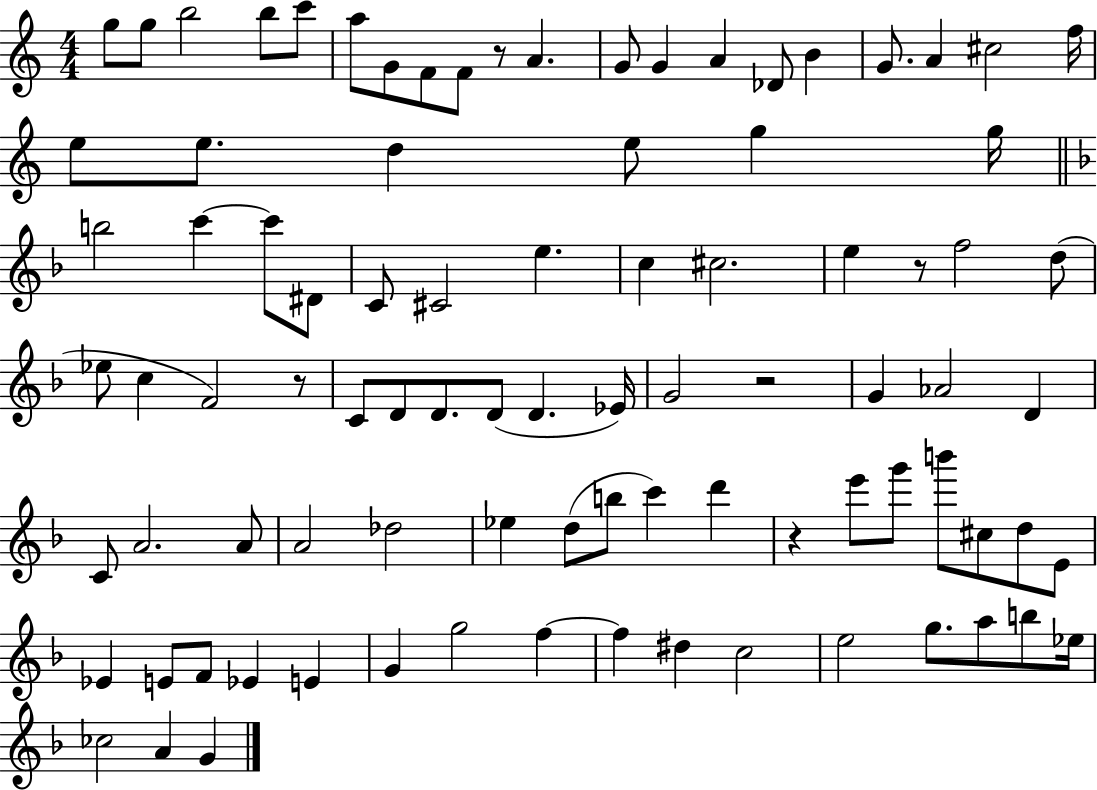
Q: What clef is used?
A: treble